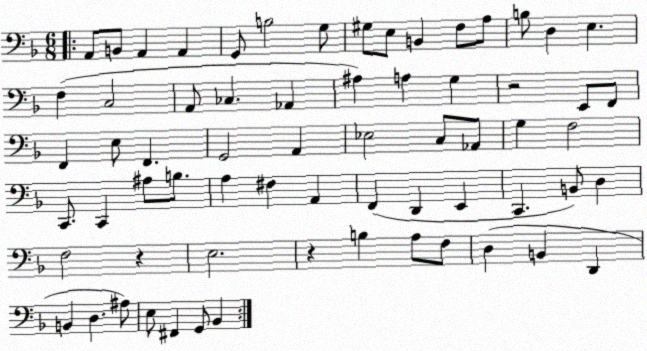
X:1
T:
M:6/8
L:1/8
K:F clef=bass
|: A,, =B,, A,,2 A,,2 | G,, =B,4 G, | ^G, E, =B,,2 F, A, | =B, D,2 E,3 |
(F,2 C,4 | A,, _C,3 _A,,2 | ^A,2) =A,2 G,2 | z4 E,, F,, |
F,,2 E, F,,3 | G,,4 A,,2 | _E,4 C, _A,, | G,2 F,4 |
C,,3/2 C,,2 ^A, =B,3/2 | A,2 ^F,2 A,,2 | (F,,2 D,,2 E,,2 | C,,3 =B,,) D,2 |
F,4 z2 | E,6 | z2 =B,2 A, F, | (D,2 =B,,2 D,,2 |
=B,,2 D,3 ^A,) | E, ^F,,2 G,, B,,2 :|